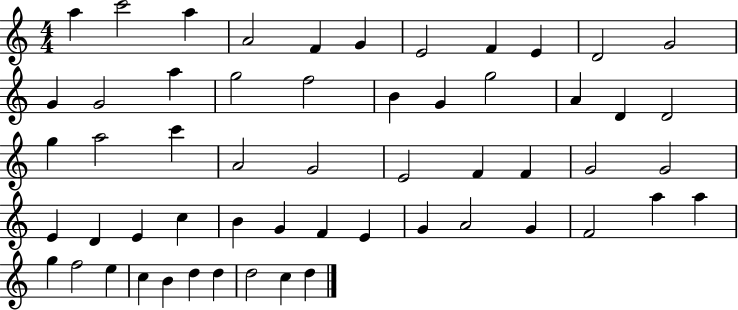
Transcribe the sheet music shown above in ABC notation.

X:1
T:
M:4/4
L:1/8
K:C
a2 c'4 a2 | A4 F2 G2 | E4 F2 E2 | D4 G4 |
G2 G4 a2 | g4 f4 | B2 G2 g4 | A2 D2 D4 |
g2 a4 c'2 | A4 G4 | E4 F2 F2 | G4 G4 |
E2 D2 E2 c2 | B2 G2 F2 E2 | G2 A4 G2 | F4 a2 a2 |
g2 f4 e2 | c2 B2 d2 d2 | d4 c2 d2 |]